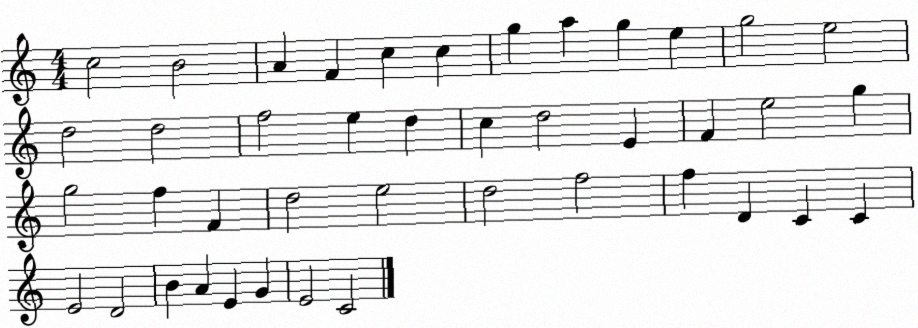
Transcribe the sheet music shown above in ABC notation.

X:1
T:
M:4/4
L:1/8
K:C
c4 B4 | A2 F2 c2 c2 | g2 a2 g2 e2 | g4 e4 |
d4 d4 | f4 e2 d2 | c2 d4 E2 | F2 e4 g2 |
g4 f2 F2 | d4 e4 | d4 f4 | f2 D2 C2 C2 |
E4 D4 | B2 A2 E2 G2 | E4 C4 |]